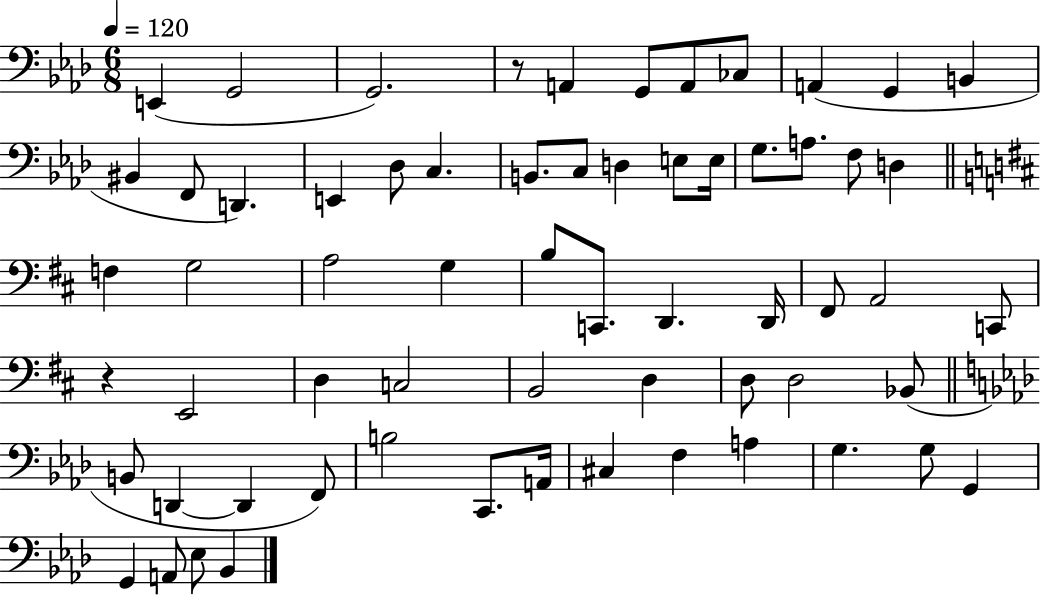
{
  \clef bass
  \numericTimeSignature
  \time 6/8
  \key aes \major
  \tempo 4 = 120
  e,4( g,2 | g,2.) | r8 a,4 g,8 a,8 ces8 | a,4( g,4 b,4 | \break bis,4 f,8 d,4.) | e,4 des8 c4. | b,8. c8 d4 e8 e16 | g8. a8. f8 d4 | \break \bar "||" \break \key d \major f4 g2 | a2 g4 | b8 c,8. d,4. d,16 | fis,8 a,2 c,8 | \break r4 e,2 | d4 c2 | b,2 d4 | d8 d2 bes,8( | \break \bar "||" \break \key aes \major b,8 d,4~ d,4 f,8) | b2 c,8. a,16 | cis4 f4 a4 | g4. g8 g,4 | \break g,4 a,8 ees8 bes,4 | \bar "|."
}